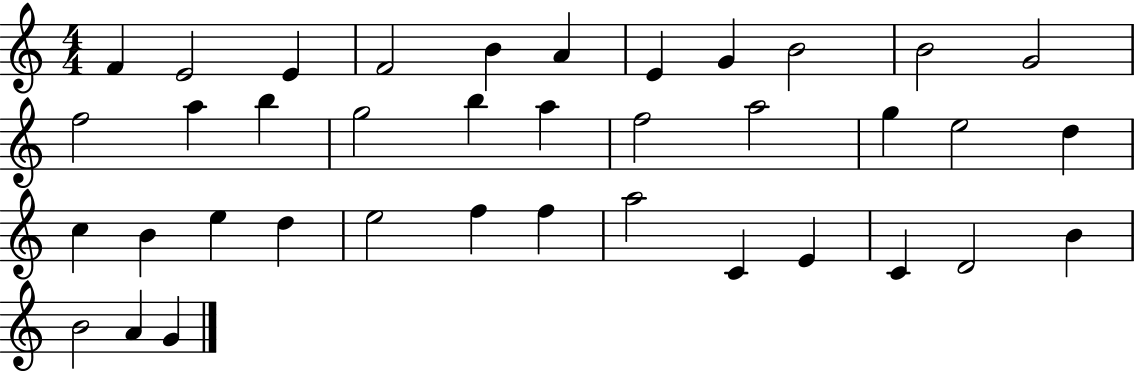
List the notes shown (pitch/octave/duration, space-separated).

F4/q E4/h E4/q F4/h B4/q A4/q E4/q G4/q B4/h B4/h G4/h F5/h A5/q B5/q G5/h B5/q A5/q F5/h A5/h G5/q E5/h D5/q C5/q B4/q E5/q D5/q E5/h F5/q F5/q A5/h C4/q E4/q C4/q D4/h B4/q B4/h A4/q G4/q